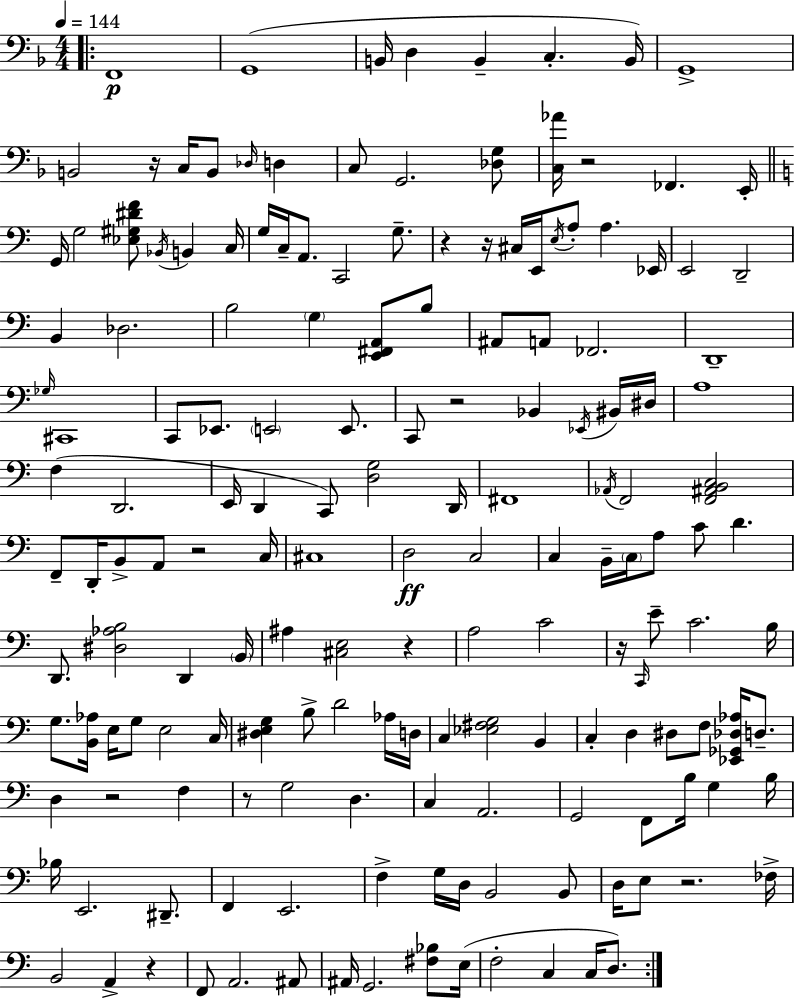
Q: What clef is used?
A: bass